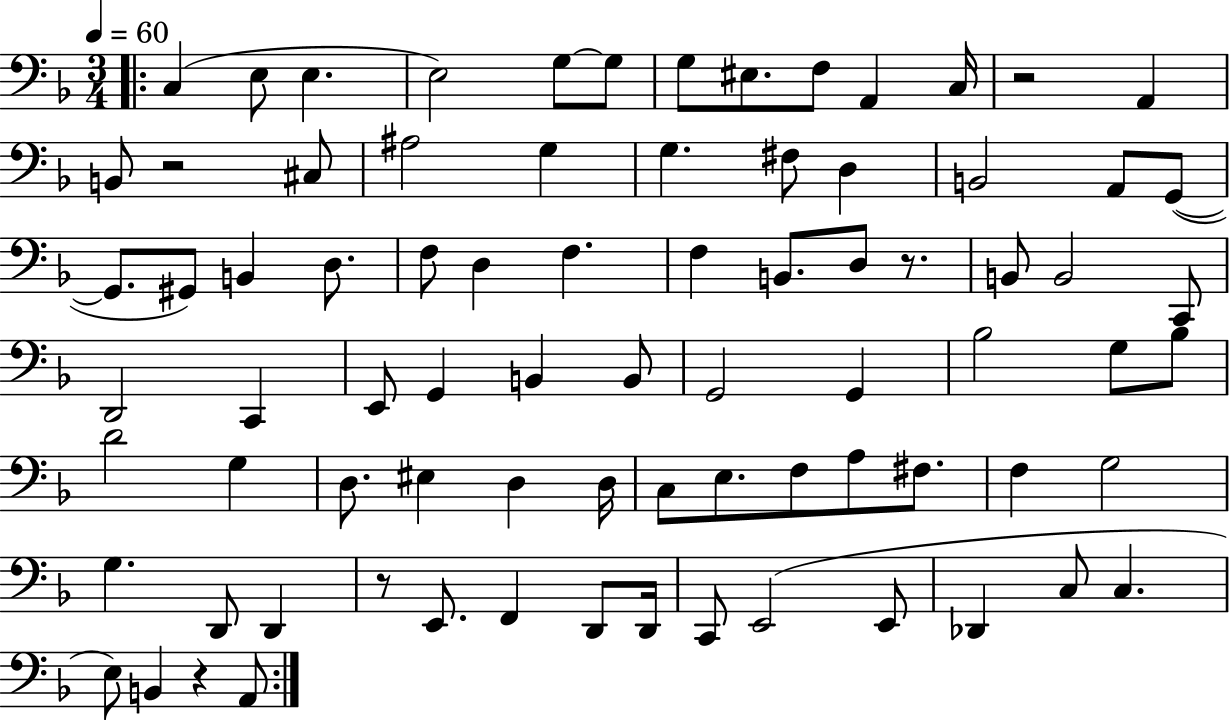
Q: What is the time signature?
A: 3/4